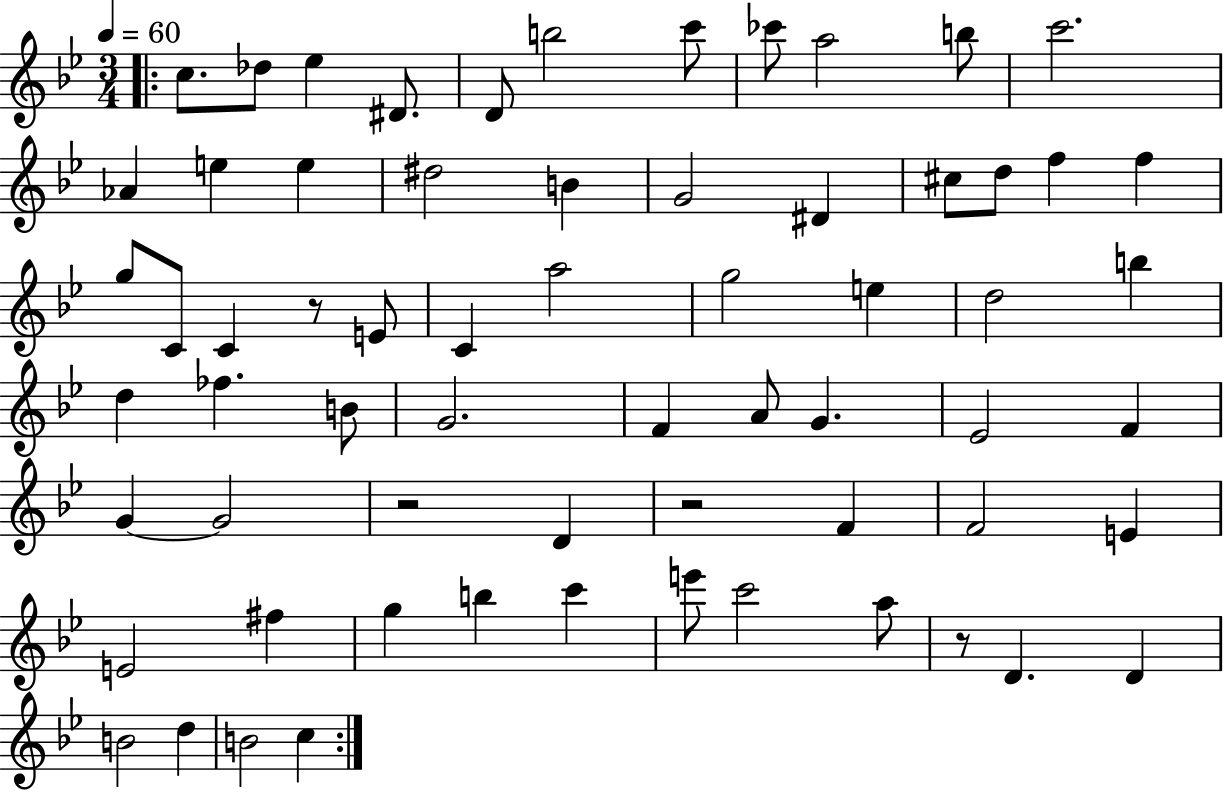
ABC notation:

X:1
T:
M:3/4
L:1/8
Q:1/4=60
K:Bb
|: c3/2 _d e2 ^D3/2 | D =b4 c' | _c' a4 =b | c'6 |
_A2 =e2 =e2 | ^d4 =B2 | G4 ^D2 | ^c d f2 f2 |
g C C2 z =E | C2 a4 | g4 =e2 | d4 =b2 |
d2 _f3 =B | G6 | F2 A G3 | E4 F2 |
G2- G4 | z4 D2 | z4 F2 | F4 =E2 |
=E4 ^f2 | g2 =b2 c'2 | =e' c'4 a | z D3 D2 |
=B4 d2 | =B4 c2 :|